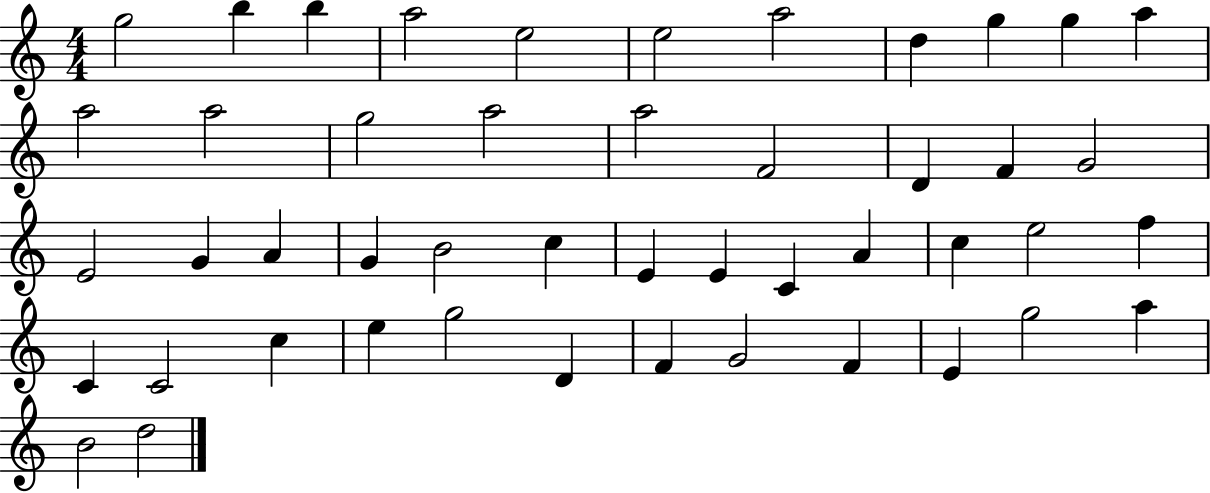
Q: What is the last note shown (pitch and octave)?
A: D5